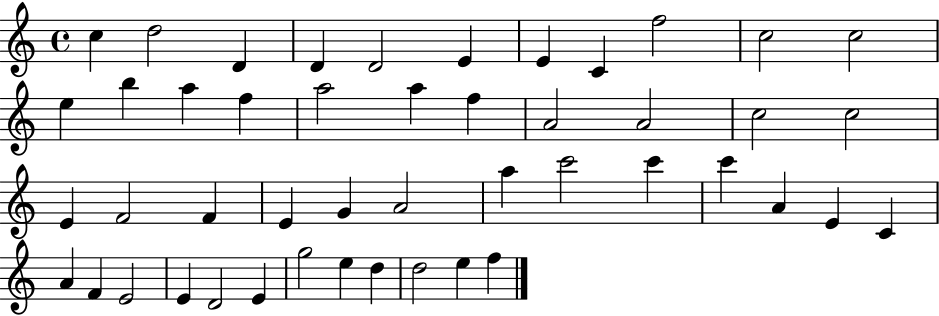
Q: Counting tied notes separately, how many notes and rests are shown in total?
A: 47